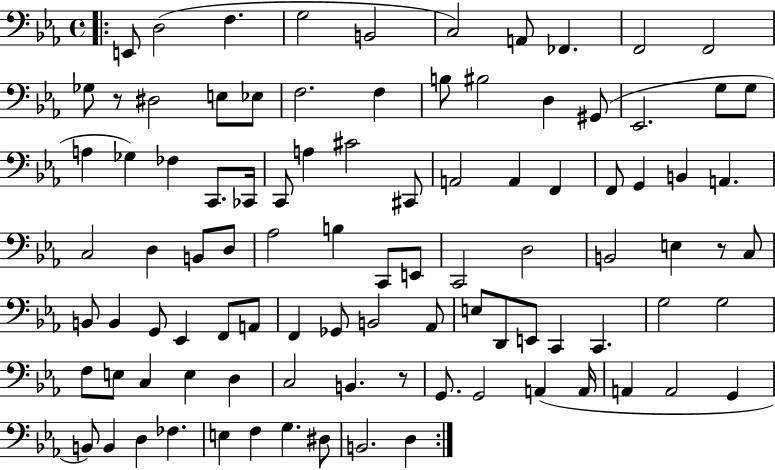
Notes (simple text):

E2/e D3/h F3/q. G3/h B2/h C3/h A2/e Fb2/q. F2/h F2/h Gb3/e R/e D#3/h E3/e Eb3/e F3/h. F3/q B3/e B#3/h D3/q G#2/e Eb2/h. G3/e G3/e A3/q Gb3/q Fb3/q C2/e. Cb2/s C2/e A3/q C#4/h C#2/e A2/h A2/q F2/q F2/e G2/q B2/q A2/q. C3/h D3/q B2/e D3/e Ab3/h B3/q C2/e E2/e C2/h D3/h B2/h E3/q R/e C3/e B2/e B2/q G2/e Eb2/q F2/e A2/e F2/q Gb2/e B2/h Ab2/e E3/e D2/e E2/e C2/q C2/q. G3/h G3/h F3/e E3/e C3/q E3/q D3/q C3/h B2/q. R/e G2/e. G2/h A2/q A2/s A2/q A2/h G2/q B2/e B2/q D3/q Fb3/q. E3/q F3/q G3/q. D#3/e B2/h. D3/q